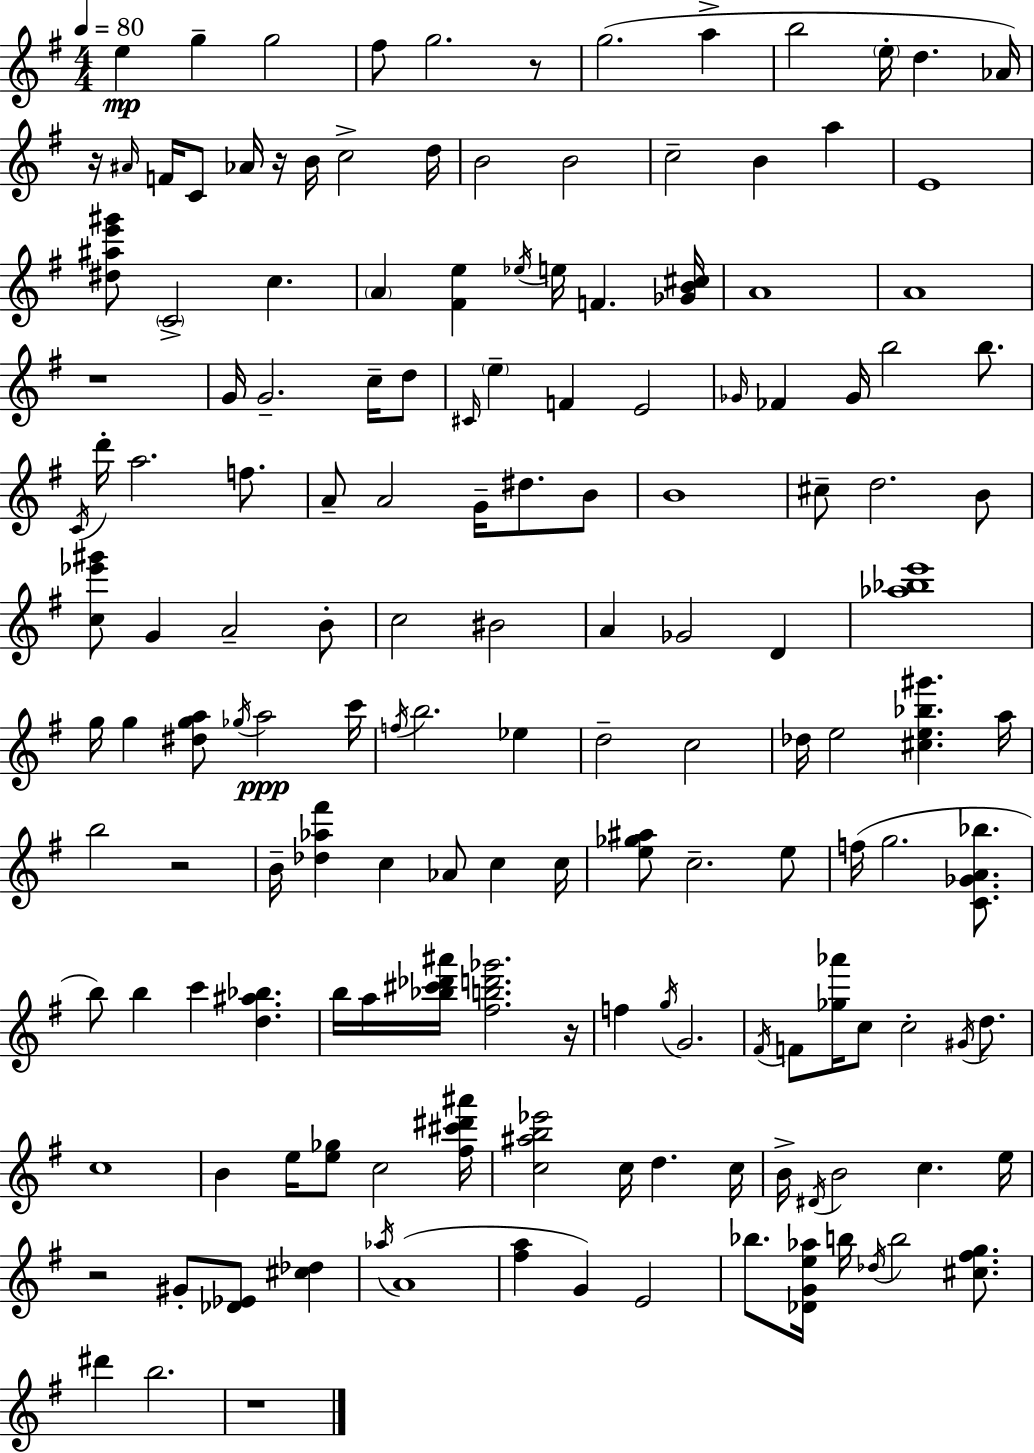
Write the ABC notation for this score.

X:1
T:
M:4/4
L:1/8
Q:1/4=80
K:Em
!mp!e2 !tenuto!g2 g4 | f g6 z | (g6 !accent!a2 | b4 .e/2 d3 _A/2) |
z/2 {^A/2} =F/2 C _A/2 z/2 B/2 !accent!c4 d/2 | B4 B4 | !tenuto!c4 B2 a2 | E8 |
[^d^ae'^g'] !accent!C4 c3 | A2 [Fe]2 {/_e/2} =e/2 =F3 [_GB^c]/2 | A8 | A8 |
z8 | G/2 !tenuto!G6 !tenuto!c/2 d | {^C/2} !tenuto!e2 =F2 E4 | {_G/2} _F2 _G/2 b4 b3/2 |
{/C/2} .d'/2 a6 =f3/2 | !tenuto!A A4 !tenuto!G/2 ^d3/2 B | B8 | !tenuto!^c d6 B |
[c_e'^g'] =G2 !tenuto!A4 .B | c4 ^B4 | A2 _G4 D2 | [_a_be']8 |
g/2 g2 [^dga] {/_g/2} !ppp!a4 c'/2 | {/=f/2} b6 _e2 | !tenuto!d4 c4 | _d/2 e4 [^ce_b^g']3 a/2 |
b4 z4 | !tenuto!B/2 [_d_af']2 c2 _A c2 c/2 | [e_g^a] !tenuto!c6 e | (=f/2 g6 [C_GA_b]3/2 |
b) b2 c'2 [d^a_b]3 | b/2 a/2 [_b^c'_d'^a']/2 [f=b=d'_g']6 z/2 | =f2 {/g/2} G6 | {/F/2} =F [_g_a']/2 c .c4 {/^G/2} d3/2 |
c8 | B2 e/2 [e_g] c4 [f^c'^d'^a']/2 | [c^ab_e']4 c/2 d3 c/2 | !accent!B/2 {/^D/2} B4 c3 e/2 |
z4 .^G [_D_E] [^c_d]2 | {/_a/2} (=A8 | [fa]2 G2) E4 | _b3/2 [_DGe_a]/2 =b/2 {/_d/2} =b4 [^cfg]3/2 |
^d'2 b6 | z8 |]